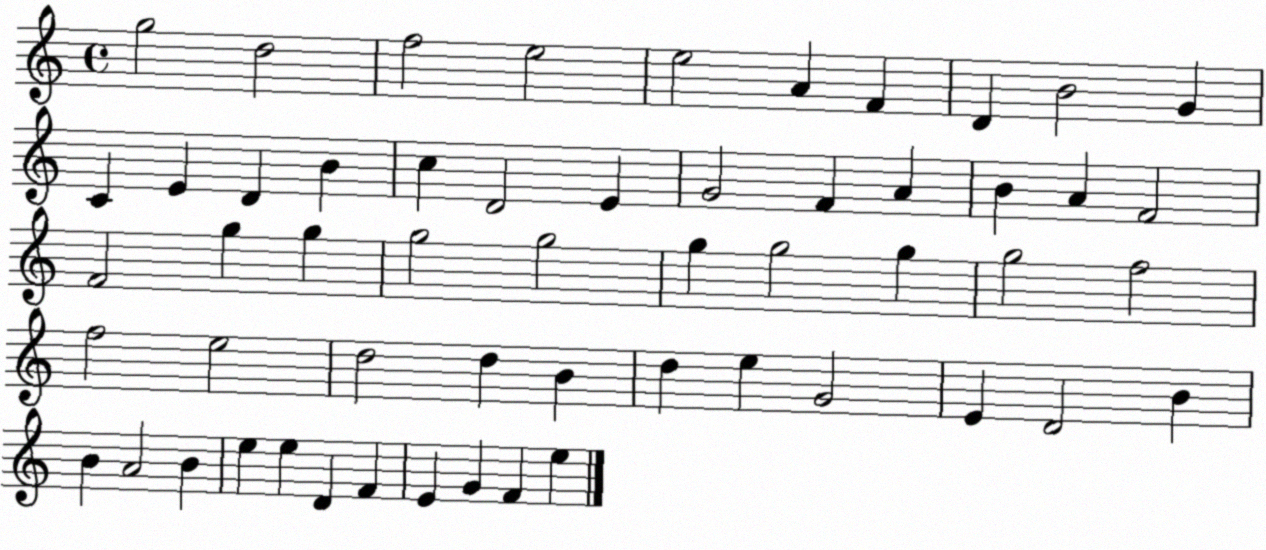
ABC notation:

X:1
T:
M:C
L:1/8
K:C
g4 d4 | f4 e4 | e4 A2 F2 | D2 B4 G2 |
C2 E2 D2 B2 | c2 D4 E2 | G4 F2 A2 | B2 A2 F4 |
F4 g2 g2 | g4 g4 | g2 g4 g2 | g4 f4 |
f4 e4 | d4 d2 B2 | d2 e2 G4 | E2 D4 B2 |
B2 A4 B2 | e2 e2 D2 F2 | E2 G2 F2 e2 |]